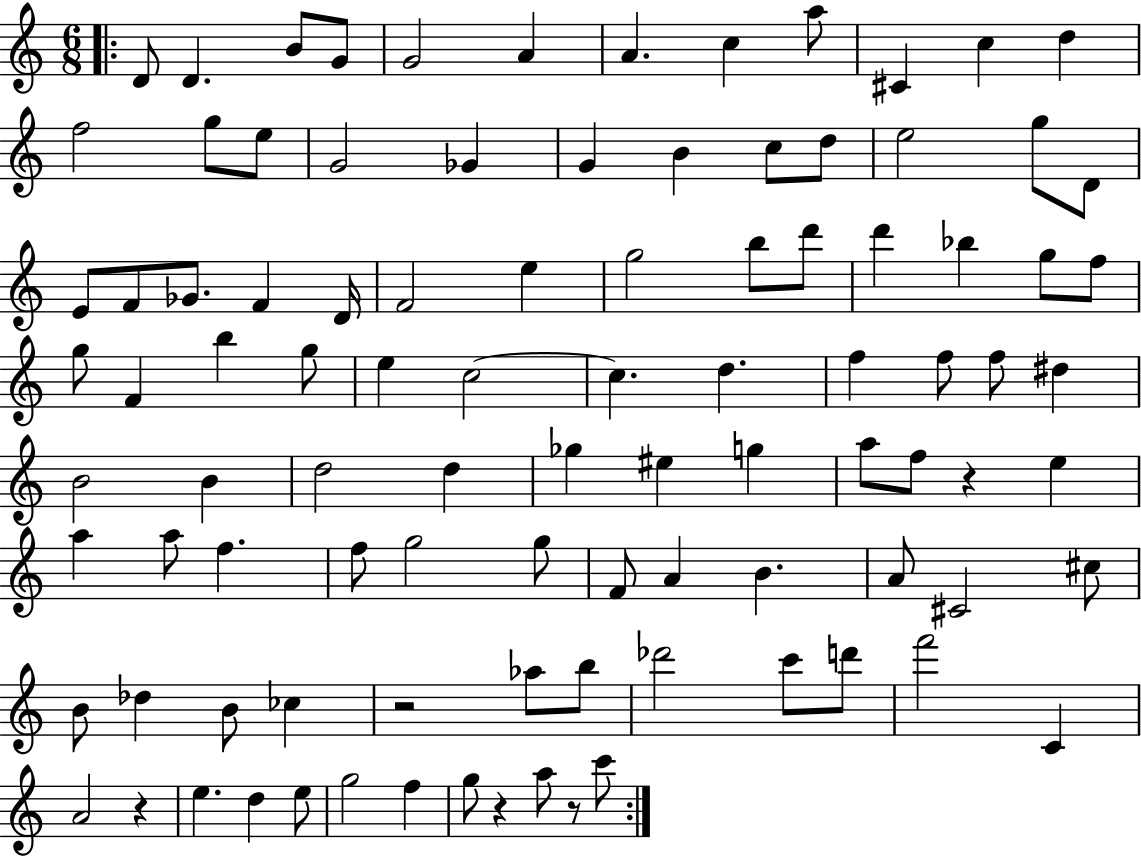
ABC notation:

X:1
T:
M:6/8
L:1/8
K:C
|: D D3 B G | G4 A2 | A3 c2 a | ^C2 =c2 d2 |
f4 g e | G4 _G2 | G2 B2 c d | e4 g D |
E F _G3/2 F2 D/2 | F4 e2 | g4 b d' | d'2 _b2 g f |
g F2 b2 g | e2 c4- | c3 d3 | f2 f f ^d2 |
B4 B2 | d4 d2 | _g2 ^e2 =g2 | a f z2 e2 |
a2 a f3 | f g4 g | F A2 B3 | A ^C4 ^c |
B _d2 B _c2 | z4 _a b | _d'4 c' =d' | f'4 C2 |
A4 z2 | e3 d2 e | g4 f2 | g z2 a z c' :|